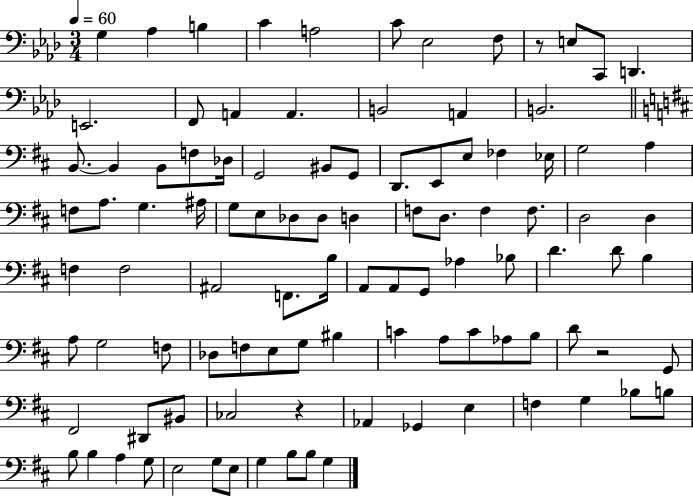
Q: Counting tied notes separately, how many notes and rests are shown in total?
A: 101